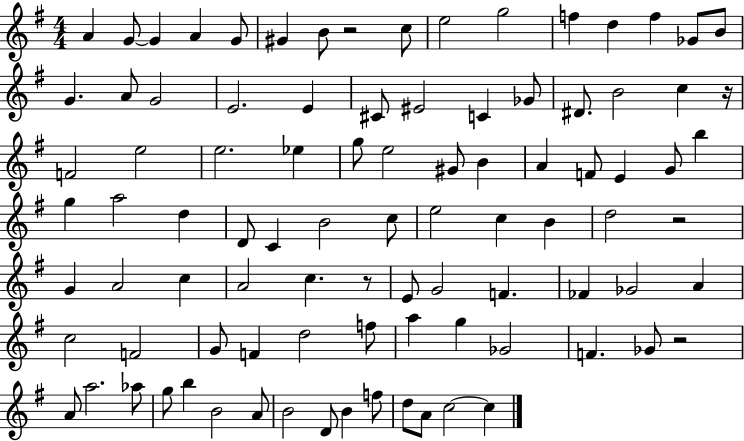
X:1
T:
M:4/4
L:1/8
K:G
A2 G- G2 A2 G | ^G2 B z4 c | e4 g4 | =f2 d2 =f2 _G B |
G3 A G4 | E6 E2 | ^C ^E4 =C2 _G | ^D3/2 B4 c2 z/2 |
=F4 e4 | e6 _e2 | g e4 ^G B2 | A2 =F E2 G b2 |
g2 a4 d2 | D C2 B4 c | e4 c2 B2 | d4 z4 |
G2 A4 c2 | A4 c3 z | E G4 =F3 | _F2 _G4 A2 |
c4 =F4 | G =F2 d4 =f | a2 g2 _G4 | =F3 _G z4 |
A a6 _a | g b2 B4 A | B4 D B2 =f | d A c4- c2 |]